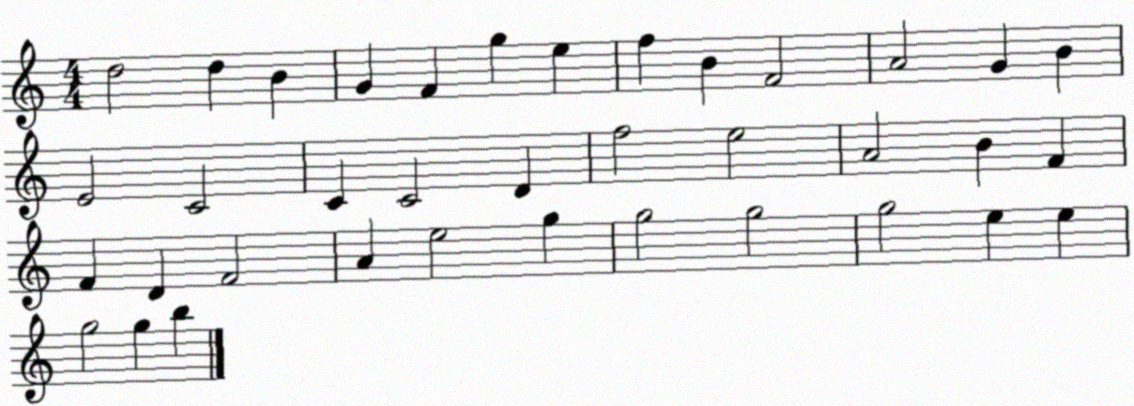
X:1
T:
M:4/4
L:1/8
K:C
d4 d2 B2 | G2 F2 g2 e2 | f2 B2 F4 | A4 G2 B2 |
E4 C4 | C2 C4 D2 | f4 e4 | A4 B2 F2 |
F2 D2 F4 | A2 e4 g2 | g4 g4 | g4 e2 e2 |
g4 g2 b2 |]